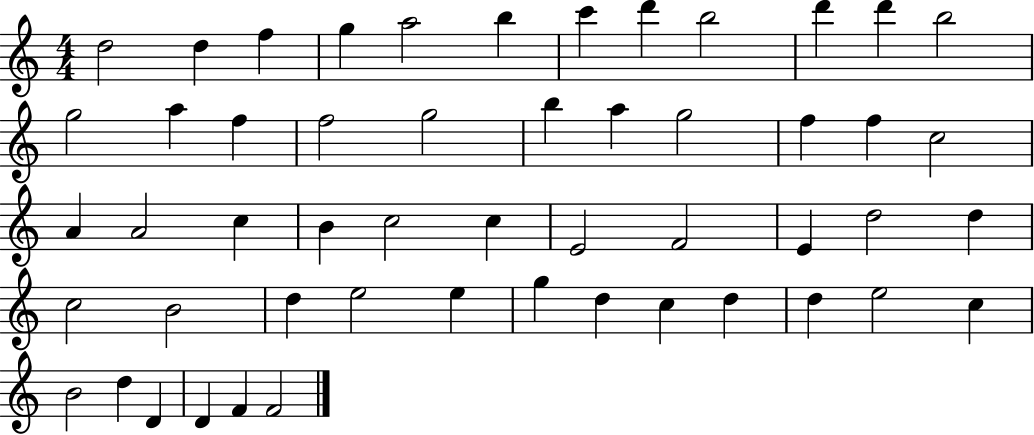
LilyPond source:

{
  \clef treble
  \numericTimeSignature
  \time 4/4
  \key c \major
  d''2 d''4 f''4 | g''4 a''2 b''4 | c'''4 d'''4 b''2 | d'''4 d'''4 b''2 | \break g''2 a''4 f''4 | f''2 g''2 | b''4 a''4 g''2 | f''4 f''4 c''2 | \break a'4 a'2 c''4 | b'4 c''2 c''4 | e'2 f'2 | e'4 d''2 d''4 | \break c''2 b'2 | d''4 e''2 e''4 | g''4 d''4 c''4 d''4 | d''4 e''2 c''4 | \break b'2 d''4 d'4 | d'4 f'4 f'2 | \bar "|."
}